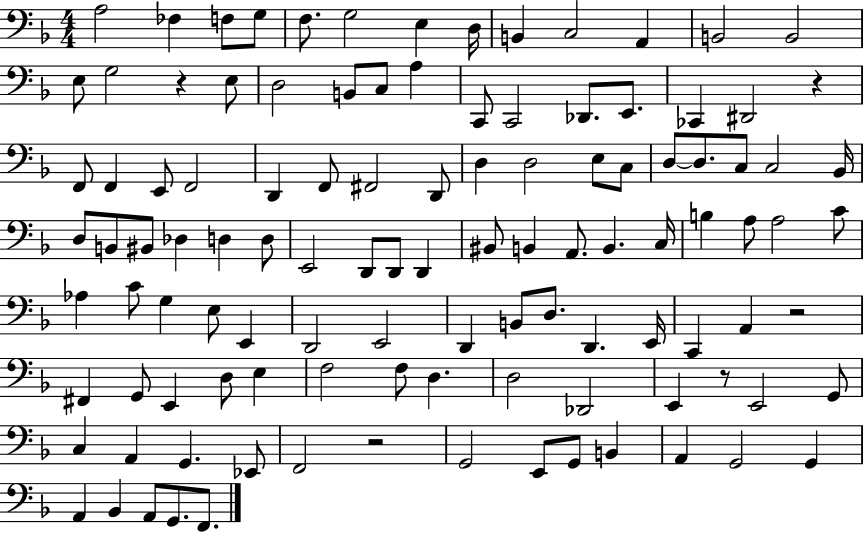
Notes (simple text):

A3/h Fb3/q F3/e G3/e F3/e. G3/h E3/q D3/s B2/q C3/h A2/q B2/h B2/h E3/e G3/h R/q E3/e D3/h B2/e C3/e A3/q C2/e C2/h Db2/e. E2/e. Cb2/q D#2/h R/q F2/e F2/q E2/e F2/h D2/q F2/e F#2/h D2/e D3/q D3/h E3/e C3/e D3/e D3/e. C3/e C3/h Bb2/s D3/e B2/e B#2/e Db3/q D3/q D3/e E2/h D2/e D2/e D2/q B#2/e B2/q A2/e. B2/q. C3/s B3/q A3/e A3/h C4/e Ab3/q C4/e G3/q E3/e E2/q D2/h E2/h D2/q B2/e D3/e. D2/q. E2/s C2/q A2/q R/h F#2/q G2/e E2/q D3/e E3/q F3/h F3/e D3/q. D3/h Db2/h E2/q R/e E2/h G2/e C3/q A2/q G2/q. Eb2/e F2/h R/h G2/h E2/e G2/e B2/q A2/q G2/h G2/q A2/q Bb2/q A2/e G2/e. F2/e.